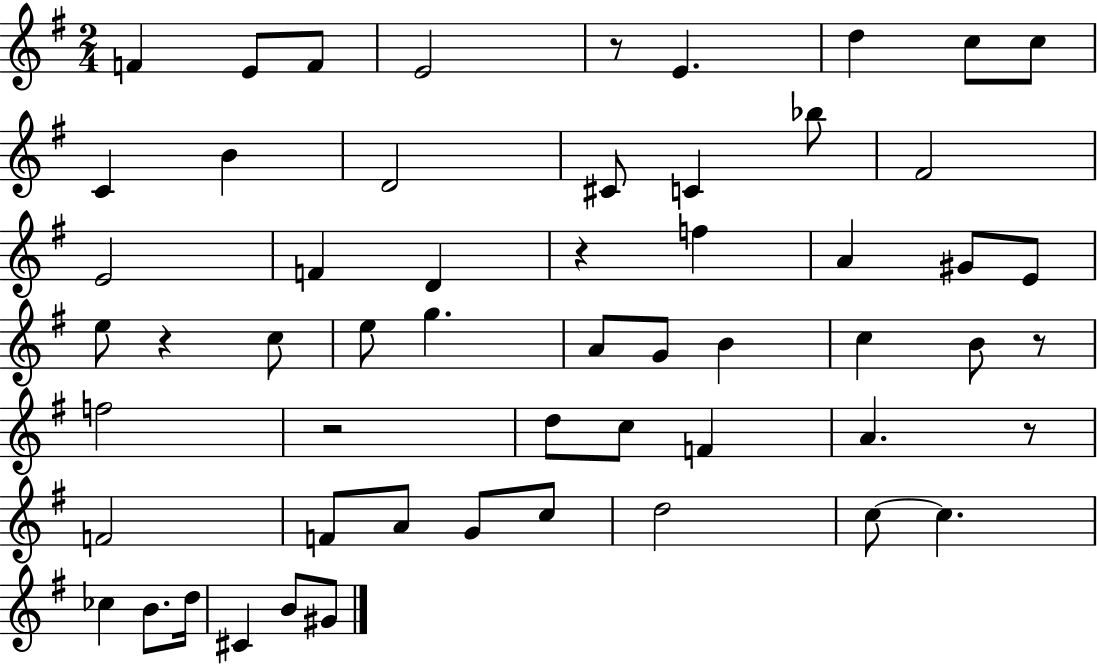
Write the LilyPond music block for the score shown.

{
  \clef treble
  \numericTimeSignature
  \time 2/4
  \key g \major
  f'4 e'8 f'8 | e'2 | r8 e'4. | d''4 c''8 c''8 | \break c'4 b'4 | d'2 | cis'8 c'4 bes''8 | fis'2 | \break e'2 | f'4 d'4 | r4 f''4 | a'4 gis'8 e'8 | \break e''8 r4 c''8 | e''8 g''4. | a'8 g'8 b'4 | c''4 b'8 r8 | \break f''2 | r2 | d''8 c''8 f'4 | a'4. r8 | \break f'2 | f'8 a'8 g'8 c''8 | d''2 | c''8~ c''4. | \break ces''4 b'8. d''16 | cis'4 b'8 gis'8 | \bar "|."
}